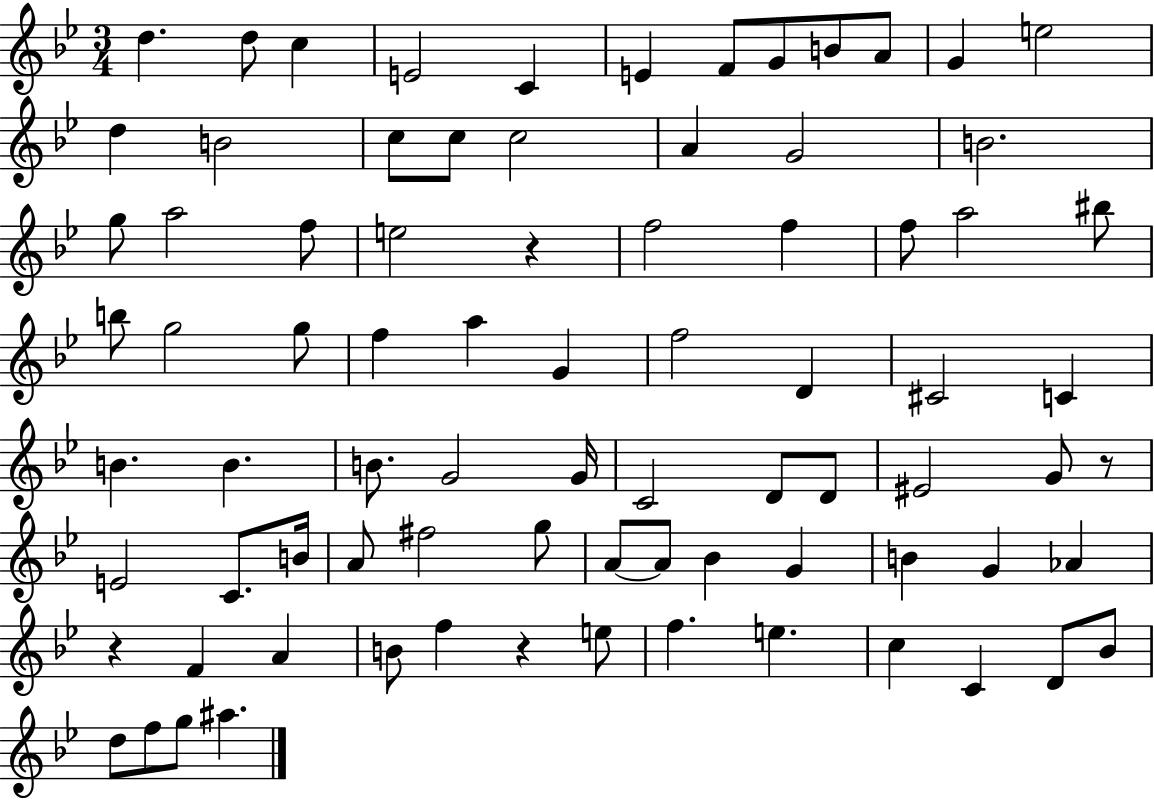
D5/q. D5/e C5/q E4/h C4/q E4/q F4/e G4/e B4/e A4/e G4/q E5/h D5/q B4/h C5/e C5/e C5/h A4/q G4/h B4/h. G5/e A5/h F5/e E5/h R/q F5/h F5/q F5/e A5/h B#5/e B5/e G5/h G5/e F5/q A5/q G4/q F5/h D4/q C#4/h C4/q B4/q. B4/q. B4/e. G4/h G4/s C4/h D4/e D4/e E#4/h G4/e R/e E4/h C4/e. B4/s A4/e F#5/h G5/e A4/e A4/e Bb4/q G4/q B4/q G4/q Ab4/q R/q F4/q A4/q B4/e F5/q R/q E5/e F5/q. E5/q. C5/q C4/q D4/e Bb4/e D5/e F5/e G5/e A#5/q.